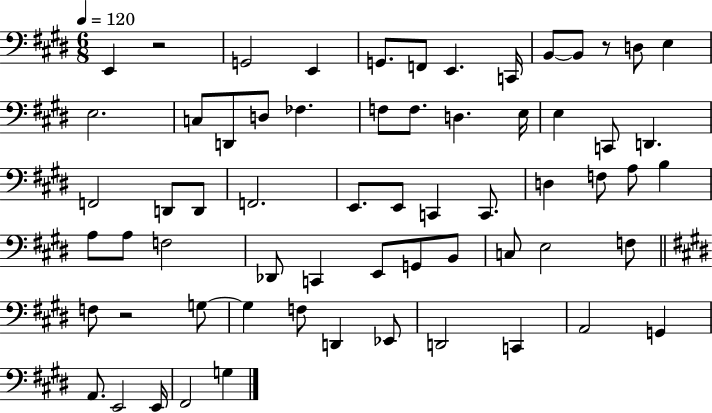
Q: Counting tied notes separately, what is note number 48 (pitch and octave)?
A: G3